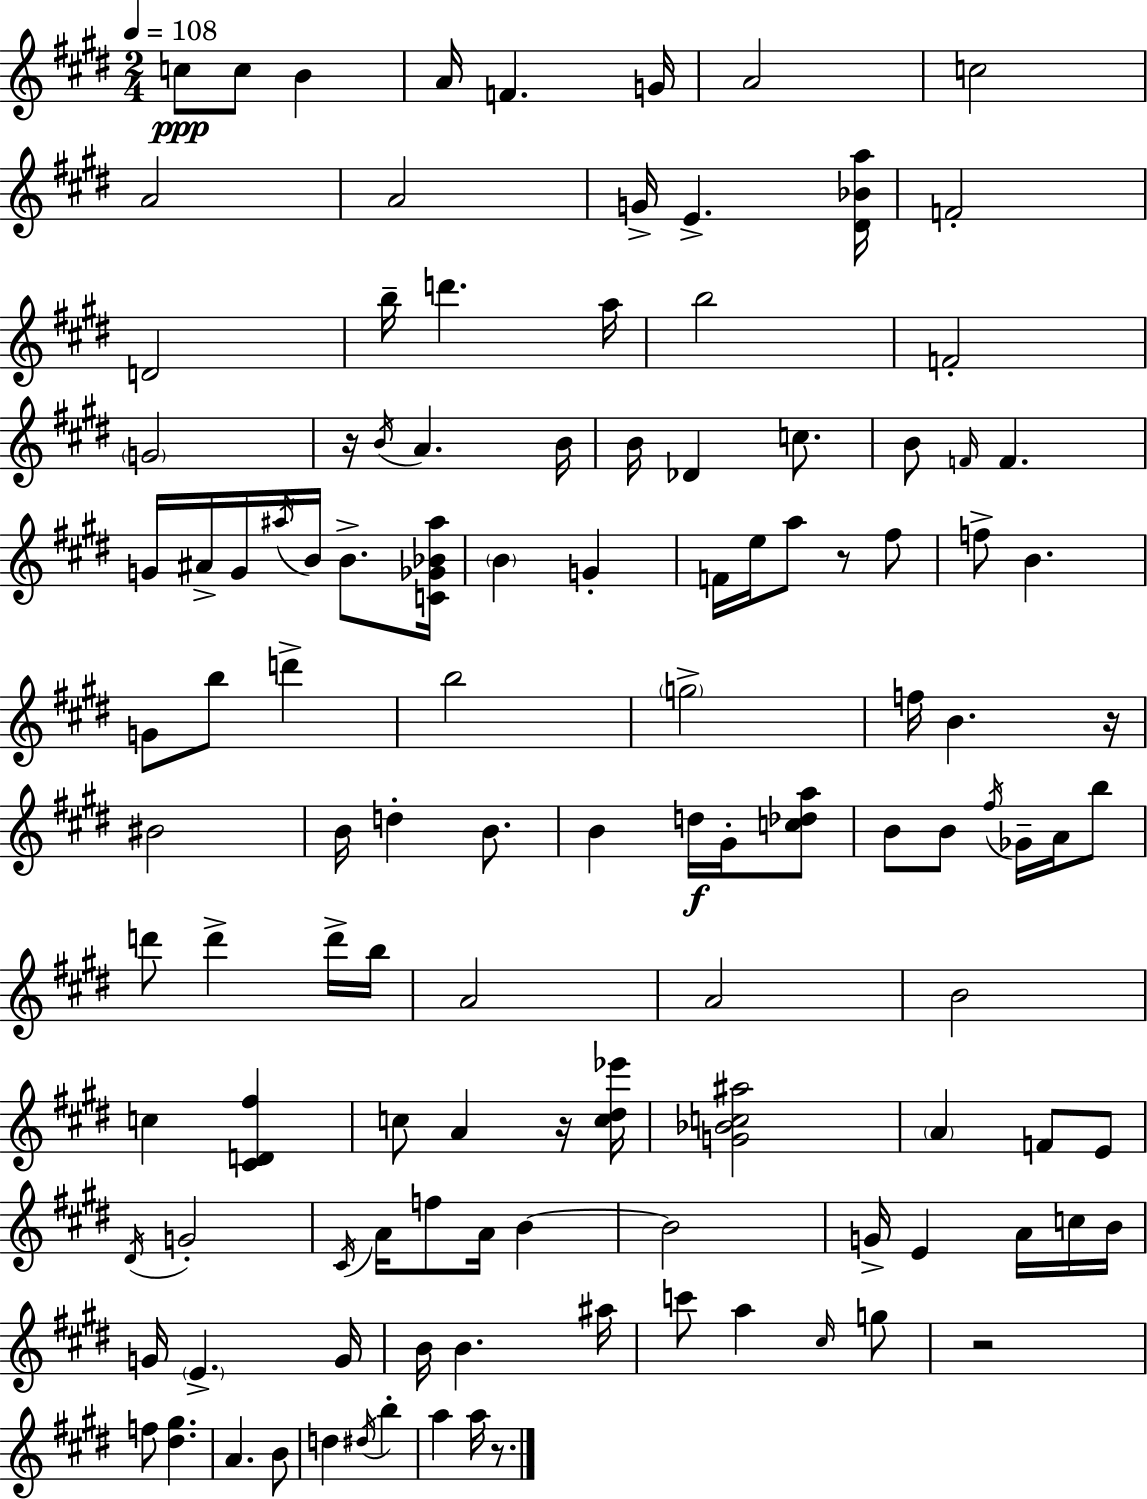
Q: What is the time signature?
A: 2/4